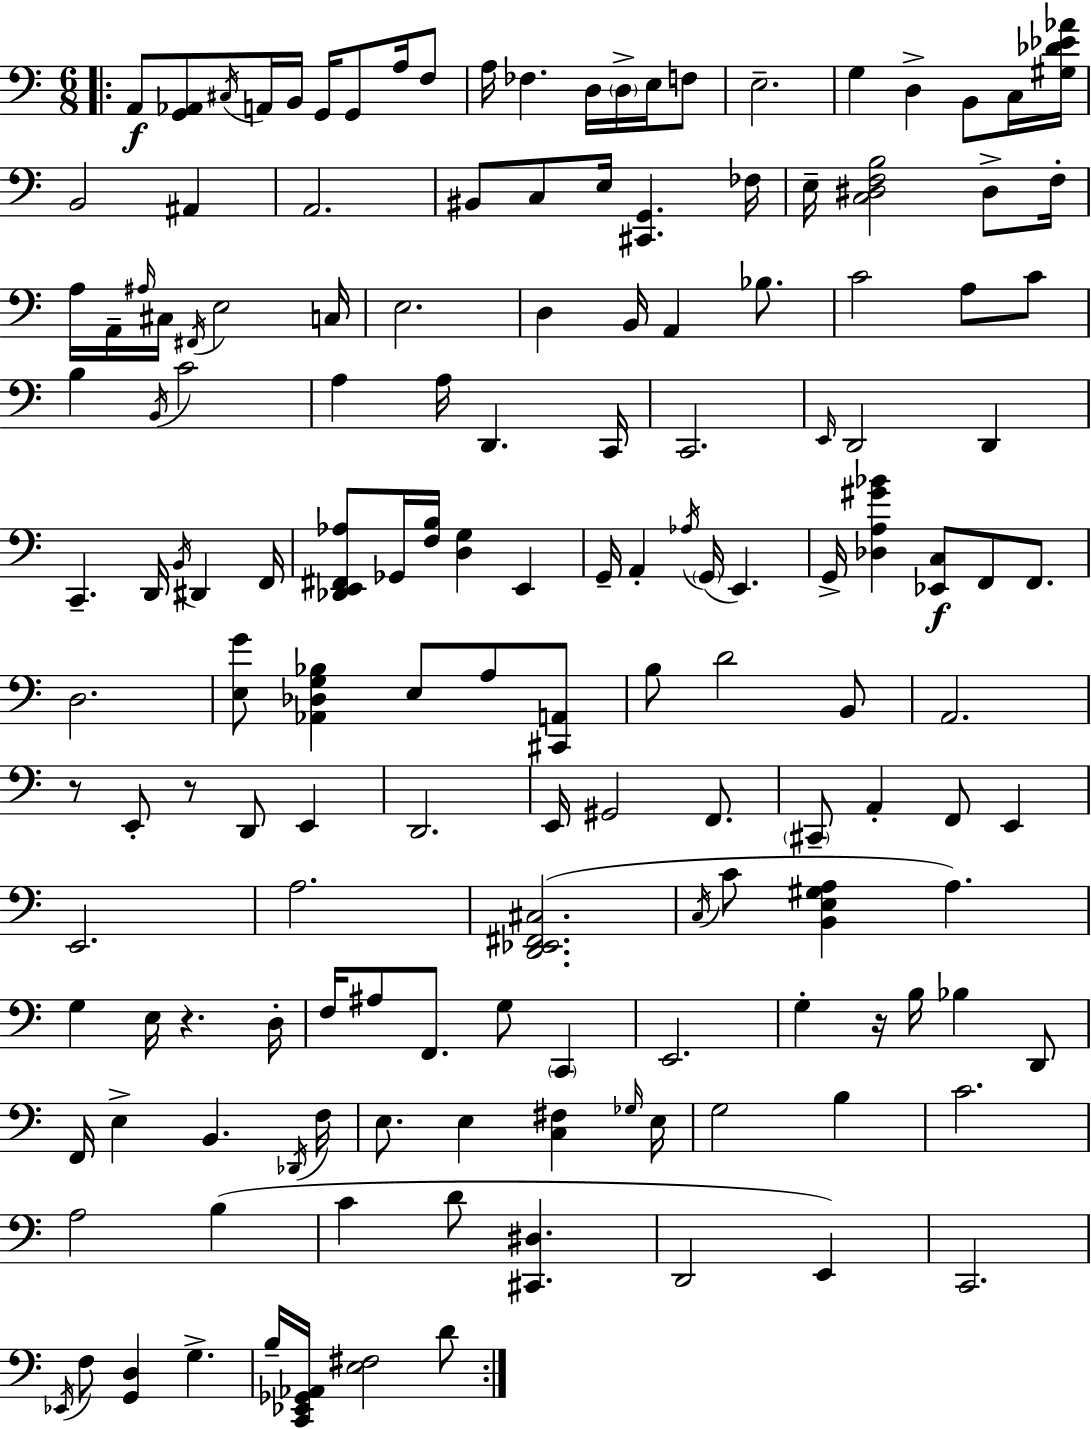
{
  \clef bass
  \numericTimeSignature
  \time 6/8
  \key a \minor
  \repeat volta 2 { \bar ".|:" a,8\f <g, aes,>8 \acciaccatura { cis16 } a,16 b,16 g,16 g,8 a16 f8 | a16 fes4. d16 \parenthesize d16-> e16 f8 | e2.-- | g4 d4-> b,8 c16 <gis des' ees' aes'>16 | \break b,2 ais,4 | a,2. | bis,8 c8 e16 <cis, g,>4. fes16 | e16-- <c dis f b>2 dis8-> f16-. | \break a16 a,16-- \grace { ais16 } cis16 \acciaccatura { fis,16 } e2 c16 | e2. | d4 b,16 a,4 bes8. | c'2 a8 c'8 | \break b4 \acciaccatura { b,16 } c'2 | a4 a16 d,4. c,16 | c,2. | \grace { e,16 } d,2 d,4 | \break c,4.-- d,16 \acciaccatura { b,16 } dis,4 f,16 | <des, e, fis, aes>8 ges,16 <f b>16 <d g>4 e,4 | g,16-- a,4-. \acciaccatura { aes16 }( \parenthesize g,16 e,4.) | g,16-> <des a gis' bes'>4 <ees, c>8\f f,8 f,8. | \break d2. | <e g'>8 <aes, des g bes>4 e8 a8 <cis, a,>8 | b8 d'2 b,8 | a,2. | \break r8 e,8-. r8 d,8 e,4 | d,2. | e,16 gis,2 f,8. | \parenthesize cis,8-- a,4-. f,8 e,4 | \break e,2. | a2. | <d, ees, fis, cis>2.( | \acciaccatura { c16 } c'8 <b, e gis a>4 a4.) | \break g4 e16 r4. d16-. | f16 ais8 f,8. g8 \parenthesize c,4 | e,2. | g4-. r16 b16 bes4 d,8 | \break f,16 e4-> b,4. \acciaccatura { des,16 } f16 | e8. e4 <c fis>4 \grace { ges16 } e16 | g2 b4 | c'2. | \break a2 b4( | c'4 d'8 <cis, dis>4. | d,2 e,4) | c,2. | \break \acciaccatura { ees,16 } f8 <g, d>4 g4.-> | b16-- <c, ees, ges, aes,>16 <e fis>2 d'8 | }
}